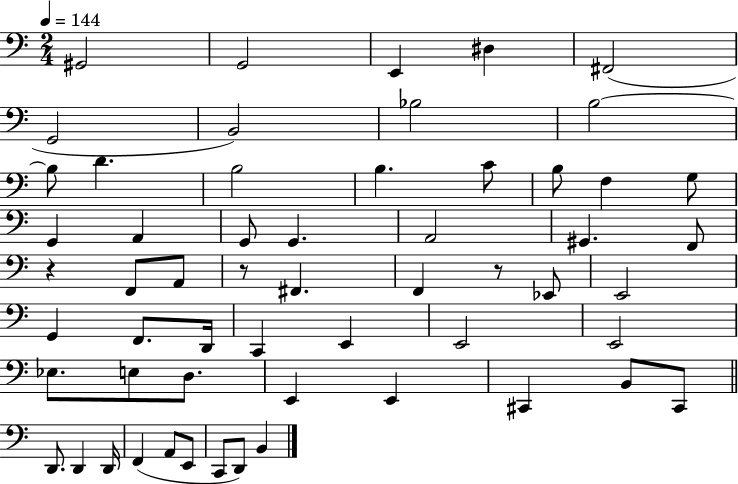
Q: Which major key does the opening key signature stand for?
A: C major